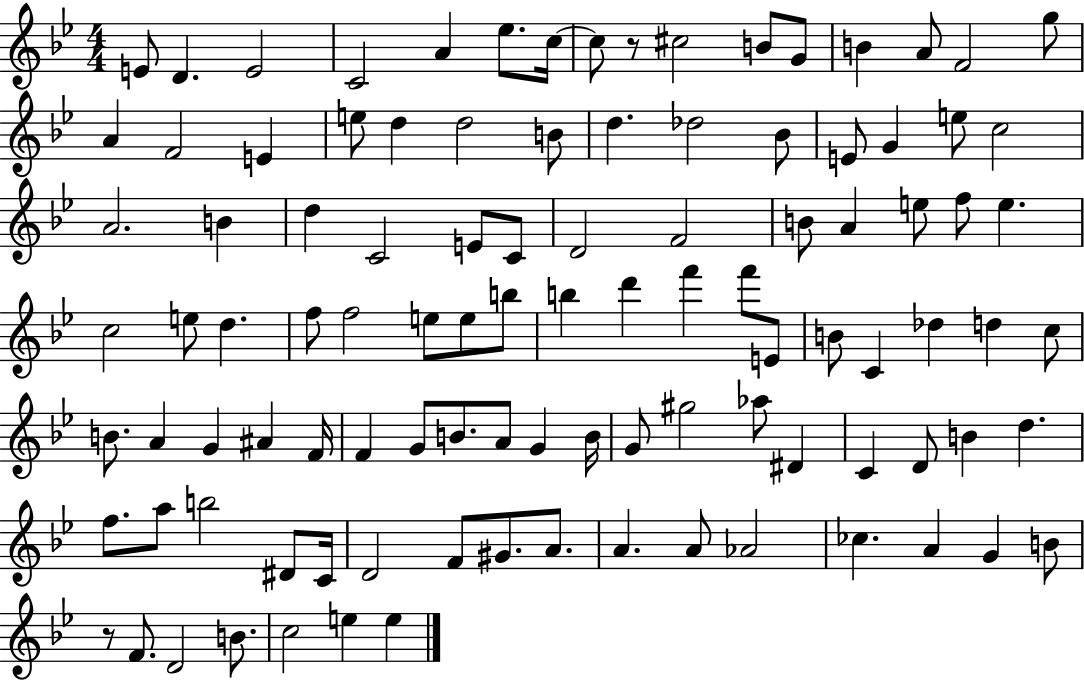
{
  \clef treble
  \numericTimeSignature
  \time 4/4
  \key bes \major
  e'8 d'4. e'2 | c'2 a'4 ees''8. c''16~ | c''8 r8 cis''2 b'8 g'8 | b'4 a'8 f'2 g''8 | \break a'4 f'2 e'4 | e''8 d''4 d''2 b'8 | d''4. des''2 bes'8 | e'8 g'4 e''8 c''2 | \break a'2. b'4 | d''4 c'2 e'8 c'8 | d'2 f'2 | b'8 a'4 e''8 f''8 e''4. | \break c''2 e''8 d''4. | f''8 f''2 e''8 e''8 b''8 | b''4 d'''4 f'''4 f'''8 e'8 | b'8 c'4 des''4 d''4 c''8 | \break b'8. a'4 g'4 ais'4 f'16 | f'4 g'8 b'8. a'8 g'4 b'16 | g'8 gis''2 aes''8 dis'4 | c'4 d'8 b'4 d''4. | \break f''8. a''8 b''2 dis'8 c'16 | d'2 f'8 gis'8. a'8. | a'4. a'8 aes'2 | ces''4. a'4 g'4 b'8 | \break r8 f'8. d'2 b'8. | c''2 e''4 e''4 | \bar "|."
}